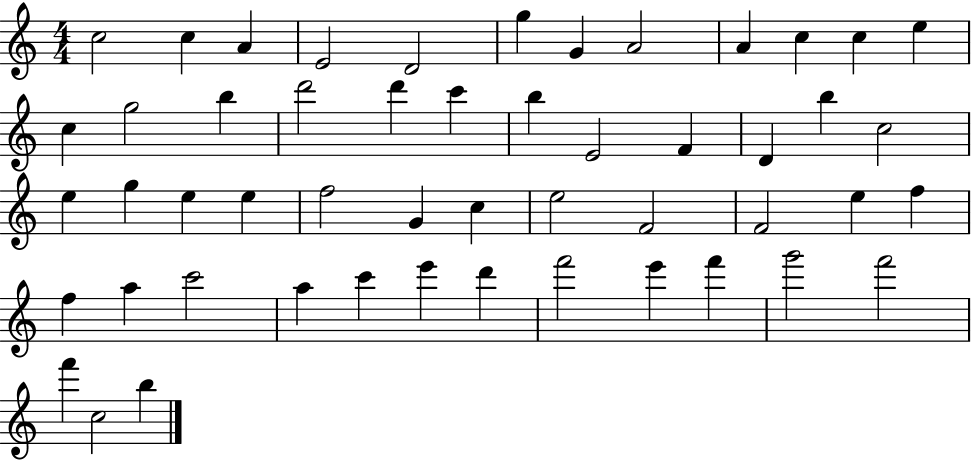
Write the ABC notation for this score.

X:1
T:
M:4/4
L:1/8
K:C
c4 c2 A2 | E4 D4 | g2 G2 A4 | A2 c2 c2 e2 |
c2 g4 b2 | d'4 d'2 c'2 | b2 E4 F2 | D2 b2 c4 |
e2 g2 e2 e2 | f4 G2 c2 | e4 F4 | F4 e2 f2 |
f2 a2 c'4 | a2 c'2 e'2 d'2 | f'4 e'2 f'2 | g'4 f'4 |
f'2 c4 b2 |]